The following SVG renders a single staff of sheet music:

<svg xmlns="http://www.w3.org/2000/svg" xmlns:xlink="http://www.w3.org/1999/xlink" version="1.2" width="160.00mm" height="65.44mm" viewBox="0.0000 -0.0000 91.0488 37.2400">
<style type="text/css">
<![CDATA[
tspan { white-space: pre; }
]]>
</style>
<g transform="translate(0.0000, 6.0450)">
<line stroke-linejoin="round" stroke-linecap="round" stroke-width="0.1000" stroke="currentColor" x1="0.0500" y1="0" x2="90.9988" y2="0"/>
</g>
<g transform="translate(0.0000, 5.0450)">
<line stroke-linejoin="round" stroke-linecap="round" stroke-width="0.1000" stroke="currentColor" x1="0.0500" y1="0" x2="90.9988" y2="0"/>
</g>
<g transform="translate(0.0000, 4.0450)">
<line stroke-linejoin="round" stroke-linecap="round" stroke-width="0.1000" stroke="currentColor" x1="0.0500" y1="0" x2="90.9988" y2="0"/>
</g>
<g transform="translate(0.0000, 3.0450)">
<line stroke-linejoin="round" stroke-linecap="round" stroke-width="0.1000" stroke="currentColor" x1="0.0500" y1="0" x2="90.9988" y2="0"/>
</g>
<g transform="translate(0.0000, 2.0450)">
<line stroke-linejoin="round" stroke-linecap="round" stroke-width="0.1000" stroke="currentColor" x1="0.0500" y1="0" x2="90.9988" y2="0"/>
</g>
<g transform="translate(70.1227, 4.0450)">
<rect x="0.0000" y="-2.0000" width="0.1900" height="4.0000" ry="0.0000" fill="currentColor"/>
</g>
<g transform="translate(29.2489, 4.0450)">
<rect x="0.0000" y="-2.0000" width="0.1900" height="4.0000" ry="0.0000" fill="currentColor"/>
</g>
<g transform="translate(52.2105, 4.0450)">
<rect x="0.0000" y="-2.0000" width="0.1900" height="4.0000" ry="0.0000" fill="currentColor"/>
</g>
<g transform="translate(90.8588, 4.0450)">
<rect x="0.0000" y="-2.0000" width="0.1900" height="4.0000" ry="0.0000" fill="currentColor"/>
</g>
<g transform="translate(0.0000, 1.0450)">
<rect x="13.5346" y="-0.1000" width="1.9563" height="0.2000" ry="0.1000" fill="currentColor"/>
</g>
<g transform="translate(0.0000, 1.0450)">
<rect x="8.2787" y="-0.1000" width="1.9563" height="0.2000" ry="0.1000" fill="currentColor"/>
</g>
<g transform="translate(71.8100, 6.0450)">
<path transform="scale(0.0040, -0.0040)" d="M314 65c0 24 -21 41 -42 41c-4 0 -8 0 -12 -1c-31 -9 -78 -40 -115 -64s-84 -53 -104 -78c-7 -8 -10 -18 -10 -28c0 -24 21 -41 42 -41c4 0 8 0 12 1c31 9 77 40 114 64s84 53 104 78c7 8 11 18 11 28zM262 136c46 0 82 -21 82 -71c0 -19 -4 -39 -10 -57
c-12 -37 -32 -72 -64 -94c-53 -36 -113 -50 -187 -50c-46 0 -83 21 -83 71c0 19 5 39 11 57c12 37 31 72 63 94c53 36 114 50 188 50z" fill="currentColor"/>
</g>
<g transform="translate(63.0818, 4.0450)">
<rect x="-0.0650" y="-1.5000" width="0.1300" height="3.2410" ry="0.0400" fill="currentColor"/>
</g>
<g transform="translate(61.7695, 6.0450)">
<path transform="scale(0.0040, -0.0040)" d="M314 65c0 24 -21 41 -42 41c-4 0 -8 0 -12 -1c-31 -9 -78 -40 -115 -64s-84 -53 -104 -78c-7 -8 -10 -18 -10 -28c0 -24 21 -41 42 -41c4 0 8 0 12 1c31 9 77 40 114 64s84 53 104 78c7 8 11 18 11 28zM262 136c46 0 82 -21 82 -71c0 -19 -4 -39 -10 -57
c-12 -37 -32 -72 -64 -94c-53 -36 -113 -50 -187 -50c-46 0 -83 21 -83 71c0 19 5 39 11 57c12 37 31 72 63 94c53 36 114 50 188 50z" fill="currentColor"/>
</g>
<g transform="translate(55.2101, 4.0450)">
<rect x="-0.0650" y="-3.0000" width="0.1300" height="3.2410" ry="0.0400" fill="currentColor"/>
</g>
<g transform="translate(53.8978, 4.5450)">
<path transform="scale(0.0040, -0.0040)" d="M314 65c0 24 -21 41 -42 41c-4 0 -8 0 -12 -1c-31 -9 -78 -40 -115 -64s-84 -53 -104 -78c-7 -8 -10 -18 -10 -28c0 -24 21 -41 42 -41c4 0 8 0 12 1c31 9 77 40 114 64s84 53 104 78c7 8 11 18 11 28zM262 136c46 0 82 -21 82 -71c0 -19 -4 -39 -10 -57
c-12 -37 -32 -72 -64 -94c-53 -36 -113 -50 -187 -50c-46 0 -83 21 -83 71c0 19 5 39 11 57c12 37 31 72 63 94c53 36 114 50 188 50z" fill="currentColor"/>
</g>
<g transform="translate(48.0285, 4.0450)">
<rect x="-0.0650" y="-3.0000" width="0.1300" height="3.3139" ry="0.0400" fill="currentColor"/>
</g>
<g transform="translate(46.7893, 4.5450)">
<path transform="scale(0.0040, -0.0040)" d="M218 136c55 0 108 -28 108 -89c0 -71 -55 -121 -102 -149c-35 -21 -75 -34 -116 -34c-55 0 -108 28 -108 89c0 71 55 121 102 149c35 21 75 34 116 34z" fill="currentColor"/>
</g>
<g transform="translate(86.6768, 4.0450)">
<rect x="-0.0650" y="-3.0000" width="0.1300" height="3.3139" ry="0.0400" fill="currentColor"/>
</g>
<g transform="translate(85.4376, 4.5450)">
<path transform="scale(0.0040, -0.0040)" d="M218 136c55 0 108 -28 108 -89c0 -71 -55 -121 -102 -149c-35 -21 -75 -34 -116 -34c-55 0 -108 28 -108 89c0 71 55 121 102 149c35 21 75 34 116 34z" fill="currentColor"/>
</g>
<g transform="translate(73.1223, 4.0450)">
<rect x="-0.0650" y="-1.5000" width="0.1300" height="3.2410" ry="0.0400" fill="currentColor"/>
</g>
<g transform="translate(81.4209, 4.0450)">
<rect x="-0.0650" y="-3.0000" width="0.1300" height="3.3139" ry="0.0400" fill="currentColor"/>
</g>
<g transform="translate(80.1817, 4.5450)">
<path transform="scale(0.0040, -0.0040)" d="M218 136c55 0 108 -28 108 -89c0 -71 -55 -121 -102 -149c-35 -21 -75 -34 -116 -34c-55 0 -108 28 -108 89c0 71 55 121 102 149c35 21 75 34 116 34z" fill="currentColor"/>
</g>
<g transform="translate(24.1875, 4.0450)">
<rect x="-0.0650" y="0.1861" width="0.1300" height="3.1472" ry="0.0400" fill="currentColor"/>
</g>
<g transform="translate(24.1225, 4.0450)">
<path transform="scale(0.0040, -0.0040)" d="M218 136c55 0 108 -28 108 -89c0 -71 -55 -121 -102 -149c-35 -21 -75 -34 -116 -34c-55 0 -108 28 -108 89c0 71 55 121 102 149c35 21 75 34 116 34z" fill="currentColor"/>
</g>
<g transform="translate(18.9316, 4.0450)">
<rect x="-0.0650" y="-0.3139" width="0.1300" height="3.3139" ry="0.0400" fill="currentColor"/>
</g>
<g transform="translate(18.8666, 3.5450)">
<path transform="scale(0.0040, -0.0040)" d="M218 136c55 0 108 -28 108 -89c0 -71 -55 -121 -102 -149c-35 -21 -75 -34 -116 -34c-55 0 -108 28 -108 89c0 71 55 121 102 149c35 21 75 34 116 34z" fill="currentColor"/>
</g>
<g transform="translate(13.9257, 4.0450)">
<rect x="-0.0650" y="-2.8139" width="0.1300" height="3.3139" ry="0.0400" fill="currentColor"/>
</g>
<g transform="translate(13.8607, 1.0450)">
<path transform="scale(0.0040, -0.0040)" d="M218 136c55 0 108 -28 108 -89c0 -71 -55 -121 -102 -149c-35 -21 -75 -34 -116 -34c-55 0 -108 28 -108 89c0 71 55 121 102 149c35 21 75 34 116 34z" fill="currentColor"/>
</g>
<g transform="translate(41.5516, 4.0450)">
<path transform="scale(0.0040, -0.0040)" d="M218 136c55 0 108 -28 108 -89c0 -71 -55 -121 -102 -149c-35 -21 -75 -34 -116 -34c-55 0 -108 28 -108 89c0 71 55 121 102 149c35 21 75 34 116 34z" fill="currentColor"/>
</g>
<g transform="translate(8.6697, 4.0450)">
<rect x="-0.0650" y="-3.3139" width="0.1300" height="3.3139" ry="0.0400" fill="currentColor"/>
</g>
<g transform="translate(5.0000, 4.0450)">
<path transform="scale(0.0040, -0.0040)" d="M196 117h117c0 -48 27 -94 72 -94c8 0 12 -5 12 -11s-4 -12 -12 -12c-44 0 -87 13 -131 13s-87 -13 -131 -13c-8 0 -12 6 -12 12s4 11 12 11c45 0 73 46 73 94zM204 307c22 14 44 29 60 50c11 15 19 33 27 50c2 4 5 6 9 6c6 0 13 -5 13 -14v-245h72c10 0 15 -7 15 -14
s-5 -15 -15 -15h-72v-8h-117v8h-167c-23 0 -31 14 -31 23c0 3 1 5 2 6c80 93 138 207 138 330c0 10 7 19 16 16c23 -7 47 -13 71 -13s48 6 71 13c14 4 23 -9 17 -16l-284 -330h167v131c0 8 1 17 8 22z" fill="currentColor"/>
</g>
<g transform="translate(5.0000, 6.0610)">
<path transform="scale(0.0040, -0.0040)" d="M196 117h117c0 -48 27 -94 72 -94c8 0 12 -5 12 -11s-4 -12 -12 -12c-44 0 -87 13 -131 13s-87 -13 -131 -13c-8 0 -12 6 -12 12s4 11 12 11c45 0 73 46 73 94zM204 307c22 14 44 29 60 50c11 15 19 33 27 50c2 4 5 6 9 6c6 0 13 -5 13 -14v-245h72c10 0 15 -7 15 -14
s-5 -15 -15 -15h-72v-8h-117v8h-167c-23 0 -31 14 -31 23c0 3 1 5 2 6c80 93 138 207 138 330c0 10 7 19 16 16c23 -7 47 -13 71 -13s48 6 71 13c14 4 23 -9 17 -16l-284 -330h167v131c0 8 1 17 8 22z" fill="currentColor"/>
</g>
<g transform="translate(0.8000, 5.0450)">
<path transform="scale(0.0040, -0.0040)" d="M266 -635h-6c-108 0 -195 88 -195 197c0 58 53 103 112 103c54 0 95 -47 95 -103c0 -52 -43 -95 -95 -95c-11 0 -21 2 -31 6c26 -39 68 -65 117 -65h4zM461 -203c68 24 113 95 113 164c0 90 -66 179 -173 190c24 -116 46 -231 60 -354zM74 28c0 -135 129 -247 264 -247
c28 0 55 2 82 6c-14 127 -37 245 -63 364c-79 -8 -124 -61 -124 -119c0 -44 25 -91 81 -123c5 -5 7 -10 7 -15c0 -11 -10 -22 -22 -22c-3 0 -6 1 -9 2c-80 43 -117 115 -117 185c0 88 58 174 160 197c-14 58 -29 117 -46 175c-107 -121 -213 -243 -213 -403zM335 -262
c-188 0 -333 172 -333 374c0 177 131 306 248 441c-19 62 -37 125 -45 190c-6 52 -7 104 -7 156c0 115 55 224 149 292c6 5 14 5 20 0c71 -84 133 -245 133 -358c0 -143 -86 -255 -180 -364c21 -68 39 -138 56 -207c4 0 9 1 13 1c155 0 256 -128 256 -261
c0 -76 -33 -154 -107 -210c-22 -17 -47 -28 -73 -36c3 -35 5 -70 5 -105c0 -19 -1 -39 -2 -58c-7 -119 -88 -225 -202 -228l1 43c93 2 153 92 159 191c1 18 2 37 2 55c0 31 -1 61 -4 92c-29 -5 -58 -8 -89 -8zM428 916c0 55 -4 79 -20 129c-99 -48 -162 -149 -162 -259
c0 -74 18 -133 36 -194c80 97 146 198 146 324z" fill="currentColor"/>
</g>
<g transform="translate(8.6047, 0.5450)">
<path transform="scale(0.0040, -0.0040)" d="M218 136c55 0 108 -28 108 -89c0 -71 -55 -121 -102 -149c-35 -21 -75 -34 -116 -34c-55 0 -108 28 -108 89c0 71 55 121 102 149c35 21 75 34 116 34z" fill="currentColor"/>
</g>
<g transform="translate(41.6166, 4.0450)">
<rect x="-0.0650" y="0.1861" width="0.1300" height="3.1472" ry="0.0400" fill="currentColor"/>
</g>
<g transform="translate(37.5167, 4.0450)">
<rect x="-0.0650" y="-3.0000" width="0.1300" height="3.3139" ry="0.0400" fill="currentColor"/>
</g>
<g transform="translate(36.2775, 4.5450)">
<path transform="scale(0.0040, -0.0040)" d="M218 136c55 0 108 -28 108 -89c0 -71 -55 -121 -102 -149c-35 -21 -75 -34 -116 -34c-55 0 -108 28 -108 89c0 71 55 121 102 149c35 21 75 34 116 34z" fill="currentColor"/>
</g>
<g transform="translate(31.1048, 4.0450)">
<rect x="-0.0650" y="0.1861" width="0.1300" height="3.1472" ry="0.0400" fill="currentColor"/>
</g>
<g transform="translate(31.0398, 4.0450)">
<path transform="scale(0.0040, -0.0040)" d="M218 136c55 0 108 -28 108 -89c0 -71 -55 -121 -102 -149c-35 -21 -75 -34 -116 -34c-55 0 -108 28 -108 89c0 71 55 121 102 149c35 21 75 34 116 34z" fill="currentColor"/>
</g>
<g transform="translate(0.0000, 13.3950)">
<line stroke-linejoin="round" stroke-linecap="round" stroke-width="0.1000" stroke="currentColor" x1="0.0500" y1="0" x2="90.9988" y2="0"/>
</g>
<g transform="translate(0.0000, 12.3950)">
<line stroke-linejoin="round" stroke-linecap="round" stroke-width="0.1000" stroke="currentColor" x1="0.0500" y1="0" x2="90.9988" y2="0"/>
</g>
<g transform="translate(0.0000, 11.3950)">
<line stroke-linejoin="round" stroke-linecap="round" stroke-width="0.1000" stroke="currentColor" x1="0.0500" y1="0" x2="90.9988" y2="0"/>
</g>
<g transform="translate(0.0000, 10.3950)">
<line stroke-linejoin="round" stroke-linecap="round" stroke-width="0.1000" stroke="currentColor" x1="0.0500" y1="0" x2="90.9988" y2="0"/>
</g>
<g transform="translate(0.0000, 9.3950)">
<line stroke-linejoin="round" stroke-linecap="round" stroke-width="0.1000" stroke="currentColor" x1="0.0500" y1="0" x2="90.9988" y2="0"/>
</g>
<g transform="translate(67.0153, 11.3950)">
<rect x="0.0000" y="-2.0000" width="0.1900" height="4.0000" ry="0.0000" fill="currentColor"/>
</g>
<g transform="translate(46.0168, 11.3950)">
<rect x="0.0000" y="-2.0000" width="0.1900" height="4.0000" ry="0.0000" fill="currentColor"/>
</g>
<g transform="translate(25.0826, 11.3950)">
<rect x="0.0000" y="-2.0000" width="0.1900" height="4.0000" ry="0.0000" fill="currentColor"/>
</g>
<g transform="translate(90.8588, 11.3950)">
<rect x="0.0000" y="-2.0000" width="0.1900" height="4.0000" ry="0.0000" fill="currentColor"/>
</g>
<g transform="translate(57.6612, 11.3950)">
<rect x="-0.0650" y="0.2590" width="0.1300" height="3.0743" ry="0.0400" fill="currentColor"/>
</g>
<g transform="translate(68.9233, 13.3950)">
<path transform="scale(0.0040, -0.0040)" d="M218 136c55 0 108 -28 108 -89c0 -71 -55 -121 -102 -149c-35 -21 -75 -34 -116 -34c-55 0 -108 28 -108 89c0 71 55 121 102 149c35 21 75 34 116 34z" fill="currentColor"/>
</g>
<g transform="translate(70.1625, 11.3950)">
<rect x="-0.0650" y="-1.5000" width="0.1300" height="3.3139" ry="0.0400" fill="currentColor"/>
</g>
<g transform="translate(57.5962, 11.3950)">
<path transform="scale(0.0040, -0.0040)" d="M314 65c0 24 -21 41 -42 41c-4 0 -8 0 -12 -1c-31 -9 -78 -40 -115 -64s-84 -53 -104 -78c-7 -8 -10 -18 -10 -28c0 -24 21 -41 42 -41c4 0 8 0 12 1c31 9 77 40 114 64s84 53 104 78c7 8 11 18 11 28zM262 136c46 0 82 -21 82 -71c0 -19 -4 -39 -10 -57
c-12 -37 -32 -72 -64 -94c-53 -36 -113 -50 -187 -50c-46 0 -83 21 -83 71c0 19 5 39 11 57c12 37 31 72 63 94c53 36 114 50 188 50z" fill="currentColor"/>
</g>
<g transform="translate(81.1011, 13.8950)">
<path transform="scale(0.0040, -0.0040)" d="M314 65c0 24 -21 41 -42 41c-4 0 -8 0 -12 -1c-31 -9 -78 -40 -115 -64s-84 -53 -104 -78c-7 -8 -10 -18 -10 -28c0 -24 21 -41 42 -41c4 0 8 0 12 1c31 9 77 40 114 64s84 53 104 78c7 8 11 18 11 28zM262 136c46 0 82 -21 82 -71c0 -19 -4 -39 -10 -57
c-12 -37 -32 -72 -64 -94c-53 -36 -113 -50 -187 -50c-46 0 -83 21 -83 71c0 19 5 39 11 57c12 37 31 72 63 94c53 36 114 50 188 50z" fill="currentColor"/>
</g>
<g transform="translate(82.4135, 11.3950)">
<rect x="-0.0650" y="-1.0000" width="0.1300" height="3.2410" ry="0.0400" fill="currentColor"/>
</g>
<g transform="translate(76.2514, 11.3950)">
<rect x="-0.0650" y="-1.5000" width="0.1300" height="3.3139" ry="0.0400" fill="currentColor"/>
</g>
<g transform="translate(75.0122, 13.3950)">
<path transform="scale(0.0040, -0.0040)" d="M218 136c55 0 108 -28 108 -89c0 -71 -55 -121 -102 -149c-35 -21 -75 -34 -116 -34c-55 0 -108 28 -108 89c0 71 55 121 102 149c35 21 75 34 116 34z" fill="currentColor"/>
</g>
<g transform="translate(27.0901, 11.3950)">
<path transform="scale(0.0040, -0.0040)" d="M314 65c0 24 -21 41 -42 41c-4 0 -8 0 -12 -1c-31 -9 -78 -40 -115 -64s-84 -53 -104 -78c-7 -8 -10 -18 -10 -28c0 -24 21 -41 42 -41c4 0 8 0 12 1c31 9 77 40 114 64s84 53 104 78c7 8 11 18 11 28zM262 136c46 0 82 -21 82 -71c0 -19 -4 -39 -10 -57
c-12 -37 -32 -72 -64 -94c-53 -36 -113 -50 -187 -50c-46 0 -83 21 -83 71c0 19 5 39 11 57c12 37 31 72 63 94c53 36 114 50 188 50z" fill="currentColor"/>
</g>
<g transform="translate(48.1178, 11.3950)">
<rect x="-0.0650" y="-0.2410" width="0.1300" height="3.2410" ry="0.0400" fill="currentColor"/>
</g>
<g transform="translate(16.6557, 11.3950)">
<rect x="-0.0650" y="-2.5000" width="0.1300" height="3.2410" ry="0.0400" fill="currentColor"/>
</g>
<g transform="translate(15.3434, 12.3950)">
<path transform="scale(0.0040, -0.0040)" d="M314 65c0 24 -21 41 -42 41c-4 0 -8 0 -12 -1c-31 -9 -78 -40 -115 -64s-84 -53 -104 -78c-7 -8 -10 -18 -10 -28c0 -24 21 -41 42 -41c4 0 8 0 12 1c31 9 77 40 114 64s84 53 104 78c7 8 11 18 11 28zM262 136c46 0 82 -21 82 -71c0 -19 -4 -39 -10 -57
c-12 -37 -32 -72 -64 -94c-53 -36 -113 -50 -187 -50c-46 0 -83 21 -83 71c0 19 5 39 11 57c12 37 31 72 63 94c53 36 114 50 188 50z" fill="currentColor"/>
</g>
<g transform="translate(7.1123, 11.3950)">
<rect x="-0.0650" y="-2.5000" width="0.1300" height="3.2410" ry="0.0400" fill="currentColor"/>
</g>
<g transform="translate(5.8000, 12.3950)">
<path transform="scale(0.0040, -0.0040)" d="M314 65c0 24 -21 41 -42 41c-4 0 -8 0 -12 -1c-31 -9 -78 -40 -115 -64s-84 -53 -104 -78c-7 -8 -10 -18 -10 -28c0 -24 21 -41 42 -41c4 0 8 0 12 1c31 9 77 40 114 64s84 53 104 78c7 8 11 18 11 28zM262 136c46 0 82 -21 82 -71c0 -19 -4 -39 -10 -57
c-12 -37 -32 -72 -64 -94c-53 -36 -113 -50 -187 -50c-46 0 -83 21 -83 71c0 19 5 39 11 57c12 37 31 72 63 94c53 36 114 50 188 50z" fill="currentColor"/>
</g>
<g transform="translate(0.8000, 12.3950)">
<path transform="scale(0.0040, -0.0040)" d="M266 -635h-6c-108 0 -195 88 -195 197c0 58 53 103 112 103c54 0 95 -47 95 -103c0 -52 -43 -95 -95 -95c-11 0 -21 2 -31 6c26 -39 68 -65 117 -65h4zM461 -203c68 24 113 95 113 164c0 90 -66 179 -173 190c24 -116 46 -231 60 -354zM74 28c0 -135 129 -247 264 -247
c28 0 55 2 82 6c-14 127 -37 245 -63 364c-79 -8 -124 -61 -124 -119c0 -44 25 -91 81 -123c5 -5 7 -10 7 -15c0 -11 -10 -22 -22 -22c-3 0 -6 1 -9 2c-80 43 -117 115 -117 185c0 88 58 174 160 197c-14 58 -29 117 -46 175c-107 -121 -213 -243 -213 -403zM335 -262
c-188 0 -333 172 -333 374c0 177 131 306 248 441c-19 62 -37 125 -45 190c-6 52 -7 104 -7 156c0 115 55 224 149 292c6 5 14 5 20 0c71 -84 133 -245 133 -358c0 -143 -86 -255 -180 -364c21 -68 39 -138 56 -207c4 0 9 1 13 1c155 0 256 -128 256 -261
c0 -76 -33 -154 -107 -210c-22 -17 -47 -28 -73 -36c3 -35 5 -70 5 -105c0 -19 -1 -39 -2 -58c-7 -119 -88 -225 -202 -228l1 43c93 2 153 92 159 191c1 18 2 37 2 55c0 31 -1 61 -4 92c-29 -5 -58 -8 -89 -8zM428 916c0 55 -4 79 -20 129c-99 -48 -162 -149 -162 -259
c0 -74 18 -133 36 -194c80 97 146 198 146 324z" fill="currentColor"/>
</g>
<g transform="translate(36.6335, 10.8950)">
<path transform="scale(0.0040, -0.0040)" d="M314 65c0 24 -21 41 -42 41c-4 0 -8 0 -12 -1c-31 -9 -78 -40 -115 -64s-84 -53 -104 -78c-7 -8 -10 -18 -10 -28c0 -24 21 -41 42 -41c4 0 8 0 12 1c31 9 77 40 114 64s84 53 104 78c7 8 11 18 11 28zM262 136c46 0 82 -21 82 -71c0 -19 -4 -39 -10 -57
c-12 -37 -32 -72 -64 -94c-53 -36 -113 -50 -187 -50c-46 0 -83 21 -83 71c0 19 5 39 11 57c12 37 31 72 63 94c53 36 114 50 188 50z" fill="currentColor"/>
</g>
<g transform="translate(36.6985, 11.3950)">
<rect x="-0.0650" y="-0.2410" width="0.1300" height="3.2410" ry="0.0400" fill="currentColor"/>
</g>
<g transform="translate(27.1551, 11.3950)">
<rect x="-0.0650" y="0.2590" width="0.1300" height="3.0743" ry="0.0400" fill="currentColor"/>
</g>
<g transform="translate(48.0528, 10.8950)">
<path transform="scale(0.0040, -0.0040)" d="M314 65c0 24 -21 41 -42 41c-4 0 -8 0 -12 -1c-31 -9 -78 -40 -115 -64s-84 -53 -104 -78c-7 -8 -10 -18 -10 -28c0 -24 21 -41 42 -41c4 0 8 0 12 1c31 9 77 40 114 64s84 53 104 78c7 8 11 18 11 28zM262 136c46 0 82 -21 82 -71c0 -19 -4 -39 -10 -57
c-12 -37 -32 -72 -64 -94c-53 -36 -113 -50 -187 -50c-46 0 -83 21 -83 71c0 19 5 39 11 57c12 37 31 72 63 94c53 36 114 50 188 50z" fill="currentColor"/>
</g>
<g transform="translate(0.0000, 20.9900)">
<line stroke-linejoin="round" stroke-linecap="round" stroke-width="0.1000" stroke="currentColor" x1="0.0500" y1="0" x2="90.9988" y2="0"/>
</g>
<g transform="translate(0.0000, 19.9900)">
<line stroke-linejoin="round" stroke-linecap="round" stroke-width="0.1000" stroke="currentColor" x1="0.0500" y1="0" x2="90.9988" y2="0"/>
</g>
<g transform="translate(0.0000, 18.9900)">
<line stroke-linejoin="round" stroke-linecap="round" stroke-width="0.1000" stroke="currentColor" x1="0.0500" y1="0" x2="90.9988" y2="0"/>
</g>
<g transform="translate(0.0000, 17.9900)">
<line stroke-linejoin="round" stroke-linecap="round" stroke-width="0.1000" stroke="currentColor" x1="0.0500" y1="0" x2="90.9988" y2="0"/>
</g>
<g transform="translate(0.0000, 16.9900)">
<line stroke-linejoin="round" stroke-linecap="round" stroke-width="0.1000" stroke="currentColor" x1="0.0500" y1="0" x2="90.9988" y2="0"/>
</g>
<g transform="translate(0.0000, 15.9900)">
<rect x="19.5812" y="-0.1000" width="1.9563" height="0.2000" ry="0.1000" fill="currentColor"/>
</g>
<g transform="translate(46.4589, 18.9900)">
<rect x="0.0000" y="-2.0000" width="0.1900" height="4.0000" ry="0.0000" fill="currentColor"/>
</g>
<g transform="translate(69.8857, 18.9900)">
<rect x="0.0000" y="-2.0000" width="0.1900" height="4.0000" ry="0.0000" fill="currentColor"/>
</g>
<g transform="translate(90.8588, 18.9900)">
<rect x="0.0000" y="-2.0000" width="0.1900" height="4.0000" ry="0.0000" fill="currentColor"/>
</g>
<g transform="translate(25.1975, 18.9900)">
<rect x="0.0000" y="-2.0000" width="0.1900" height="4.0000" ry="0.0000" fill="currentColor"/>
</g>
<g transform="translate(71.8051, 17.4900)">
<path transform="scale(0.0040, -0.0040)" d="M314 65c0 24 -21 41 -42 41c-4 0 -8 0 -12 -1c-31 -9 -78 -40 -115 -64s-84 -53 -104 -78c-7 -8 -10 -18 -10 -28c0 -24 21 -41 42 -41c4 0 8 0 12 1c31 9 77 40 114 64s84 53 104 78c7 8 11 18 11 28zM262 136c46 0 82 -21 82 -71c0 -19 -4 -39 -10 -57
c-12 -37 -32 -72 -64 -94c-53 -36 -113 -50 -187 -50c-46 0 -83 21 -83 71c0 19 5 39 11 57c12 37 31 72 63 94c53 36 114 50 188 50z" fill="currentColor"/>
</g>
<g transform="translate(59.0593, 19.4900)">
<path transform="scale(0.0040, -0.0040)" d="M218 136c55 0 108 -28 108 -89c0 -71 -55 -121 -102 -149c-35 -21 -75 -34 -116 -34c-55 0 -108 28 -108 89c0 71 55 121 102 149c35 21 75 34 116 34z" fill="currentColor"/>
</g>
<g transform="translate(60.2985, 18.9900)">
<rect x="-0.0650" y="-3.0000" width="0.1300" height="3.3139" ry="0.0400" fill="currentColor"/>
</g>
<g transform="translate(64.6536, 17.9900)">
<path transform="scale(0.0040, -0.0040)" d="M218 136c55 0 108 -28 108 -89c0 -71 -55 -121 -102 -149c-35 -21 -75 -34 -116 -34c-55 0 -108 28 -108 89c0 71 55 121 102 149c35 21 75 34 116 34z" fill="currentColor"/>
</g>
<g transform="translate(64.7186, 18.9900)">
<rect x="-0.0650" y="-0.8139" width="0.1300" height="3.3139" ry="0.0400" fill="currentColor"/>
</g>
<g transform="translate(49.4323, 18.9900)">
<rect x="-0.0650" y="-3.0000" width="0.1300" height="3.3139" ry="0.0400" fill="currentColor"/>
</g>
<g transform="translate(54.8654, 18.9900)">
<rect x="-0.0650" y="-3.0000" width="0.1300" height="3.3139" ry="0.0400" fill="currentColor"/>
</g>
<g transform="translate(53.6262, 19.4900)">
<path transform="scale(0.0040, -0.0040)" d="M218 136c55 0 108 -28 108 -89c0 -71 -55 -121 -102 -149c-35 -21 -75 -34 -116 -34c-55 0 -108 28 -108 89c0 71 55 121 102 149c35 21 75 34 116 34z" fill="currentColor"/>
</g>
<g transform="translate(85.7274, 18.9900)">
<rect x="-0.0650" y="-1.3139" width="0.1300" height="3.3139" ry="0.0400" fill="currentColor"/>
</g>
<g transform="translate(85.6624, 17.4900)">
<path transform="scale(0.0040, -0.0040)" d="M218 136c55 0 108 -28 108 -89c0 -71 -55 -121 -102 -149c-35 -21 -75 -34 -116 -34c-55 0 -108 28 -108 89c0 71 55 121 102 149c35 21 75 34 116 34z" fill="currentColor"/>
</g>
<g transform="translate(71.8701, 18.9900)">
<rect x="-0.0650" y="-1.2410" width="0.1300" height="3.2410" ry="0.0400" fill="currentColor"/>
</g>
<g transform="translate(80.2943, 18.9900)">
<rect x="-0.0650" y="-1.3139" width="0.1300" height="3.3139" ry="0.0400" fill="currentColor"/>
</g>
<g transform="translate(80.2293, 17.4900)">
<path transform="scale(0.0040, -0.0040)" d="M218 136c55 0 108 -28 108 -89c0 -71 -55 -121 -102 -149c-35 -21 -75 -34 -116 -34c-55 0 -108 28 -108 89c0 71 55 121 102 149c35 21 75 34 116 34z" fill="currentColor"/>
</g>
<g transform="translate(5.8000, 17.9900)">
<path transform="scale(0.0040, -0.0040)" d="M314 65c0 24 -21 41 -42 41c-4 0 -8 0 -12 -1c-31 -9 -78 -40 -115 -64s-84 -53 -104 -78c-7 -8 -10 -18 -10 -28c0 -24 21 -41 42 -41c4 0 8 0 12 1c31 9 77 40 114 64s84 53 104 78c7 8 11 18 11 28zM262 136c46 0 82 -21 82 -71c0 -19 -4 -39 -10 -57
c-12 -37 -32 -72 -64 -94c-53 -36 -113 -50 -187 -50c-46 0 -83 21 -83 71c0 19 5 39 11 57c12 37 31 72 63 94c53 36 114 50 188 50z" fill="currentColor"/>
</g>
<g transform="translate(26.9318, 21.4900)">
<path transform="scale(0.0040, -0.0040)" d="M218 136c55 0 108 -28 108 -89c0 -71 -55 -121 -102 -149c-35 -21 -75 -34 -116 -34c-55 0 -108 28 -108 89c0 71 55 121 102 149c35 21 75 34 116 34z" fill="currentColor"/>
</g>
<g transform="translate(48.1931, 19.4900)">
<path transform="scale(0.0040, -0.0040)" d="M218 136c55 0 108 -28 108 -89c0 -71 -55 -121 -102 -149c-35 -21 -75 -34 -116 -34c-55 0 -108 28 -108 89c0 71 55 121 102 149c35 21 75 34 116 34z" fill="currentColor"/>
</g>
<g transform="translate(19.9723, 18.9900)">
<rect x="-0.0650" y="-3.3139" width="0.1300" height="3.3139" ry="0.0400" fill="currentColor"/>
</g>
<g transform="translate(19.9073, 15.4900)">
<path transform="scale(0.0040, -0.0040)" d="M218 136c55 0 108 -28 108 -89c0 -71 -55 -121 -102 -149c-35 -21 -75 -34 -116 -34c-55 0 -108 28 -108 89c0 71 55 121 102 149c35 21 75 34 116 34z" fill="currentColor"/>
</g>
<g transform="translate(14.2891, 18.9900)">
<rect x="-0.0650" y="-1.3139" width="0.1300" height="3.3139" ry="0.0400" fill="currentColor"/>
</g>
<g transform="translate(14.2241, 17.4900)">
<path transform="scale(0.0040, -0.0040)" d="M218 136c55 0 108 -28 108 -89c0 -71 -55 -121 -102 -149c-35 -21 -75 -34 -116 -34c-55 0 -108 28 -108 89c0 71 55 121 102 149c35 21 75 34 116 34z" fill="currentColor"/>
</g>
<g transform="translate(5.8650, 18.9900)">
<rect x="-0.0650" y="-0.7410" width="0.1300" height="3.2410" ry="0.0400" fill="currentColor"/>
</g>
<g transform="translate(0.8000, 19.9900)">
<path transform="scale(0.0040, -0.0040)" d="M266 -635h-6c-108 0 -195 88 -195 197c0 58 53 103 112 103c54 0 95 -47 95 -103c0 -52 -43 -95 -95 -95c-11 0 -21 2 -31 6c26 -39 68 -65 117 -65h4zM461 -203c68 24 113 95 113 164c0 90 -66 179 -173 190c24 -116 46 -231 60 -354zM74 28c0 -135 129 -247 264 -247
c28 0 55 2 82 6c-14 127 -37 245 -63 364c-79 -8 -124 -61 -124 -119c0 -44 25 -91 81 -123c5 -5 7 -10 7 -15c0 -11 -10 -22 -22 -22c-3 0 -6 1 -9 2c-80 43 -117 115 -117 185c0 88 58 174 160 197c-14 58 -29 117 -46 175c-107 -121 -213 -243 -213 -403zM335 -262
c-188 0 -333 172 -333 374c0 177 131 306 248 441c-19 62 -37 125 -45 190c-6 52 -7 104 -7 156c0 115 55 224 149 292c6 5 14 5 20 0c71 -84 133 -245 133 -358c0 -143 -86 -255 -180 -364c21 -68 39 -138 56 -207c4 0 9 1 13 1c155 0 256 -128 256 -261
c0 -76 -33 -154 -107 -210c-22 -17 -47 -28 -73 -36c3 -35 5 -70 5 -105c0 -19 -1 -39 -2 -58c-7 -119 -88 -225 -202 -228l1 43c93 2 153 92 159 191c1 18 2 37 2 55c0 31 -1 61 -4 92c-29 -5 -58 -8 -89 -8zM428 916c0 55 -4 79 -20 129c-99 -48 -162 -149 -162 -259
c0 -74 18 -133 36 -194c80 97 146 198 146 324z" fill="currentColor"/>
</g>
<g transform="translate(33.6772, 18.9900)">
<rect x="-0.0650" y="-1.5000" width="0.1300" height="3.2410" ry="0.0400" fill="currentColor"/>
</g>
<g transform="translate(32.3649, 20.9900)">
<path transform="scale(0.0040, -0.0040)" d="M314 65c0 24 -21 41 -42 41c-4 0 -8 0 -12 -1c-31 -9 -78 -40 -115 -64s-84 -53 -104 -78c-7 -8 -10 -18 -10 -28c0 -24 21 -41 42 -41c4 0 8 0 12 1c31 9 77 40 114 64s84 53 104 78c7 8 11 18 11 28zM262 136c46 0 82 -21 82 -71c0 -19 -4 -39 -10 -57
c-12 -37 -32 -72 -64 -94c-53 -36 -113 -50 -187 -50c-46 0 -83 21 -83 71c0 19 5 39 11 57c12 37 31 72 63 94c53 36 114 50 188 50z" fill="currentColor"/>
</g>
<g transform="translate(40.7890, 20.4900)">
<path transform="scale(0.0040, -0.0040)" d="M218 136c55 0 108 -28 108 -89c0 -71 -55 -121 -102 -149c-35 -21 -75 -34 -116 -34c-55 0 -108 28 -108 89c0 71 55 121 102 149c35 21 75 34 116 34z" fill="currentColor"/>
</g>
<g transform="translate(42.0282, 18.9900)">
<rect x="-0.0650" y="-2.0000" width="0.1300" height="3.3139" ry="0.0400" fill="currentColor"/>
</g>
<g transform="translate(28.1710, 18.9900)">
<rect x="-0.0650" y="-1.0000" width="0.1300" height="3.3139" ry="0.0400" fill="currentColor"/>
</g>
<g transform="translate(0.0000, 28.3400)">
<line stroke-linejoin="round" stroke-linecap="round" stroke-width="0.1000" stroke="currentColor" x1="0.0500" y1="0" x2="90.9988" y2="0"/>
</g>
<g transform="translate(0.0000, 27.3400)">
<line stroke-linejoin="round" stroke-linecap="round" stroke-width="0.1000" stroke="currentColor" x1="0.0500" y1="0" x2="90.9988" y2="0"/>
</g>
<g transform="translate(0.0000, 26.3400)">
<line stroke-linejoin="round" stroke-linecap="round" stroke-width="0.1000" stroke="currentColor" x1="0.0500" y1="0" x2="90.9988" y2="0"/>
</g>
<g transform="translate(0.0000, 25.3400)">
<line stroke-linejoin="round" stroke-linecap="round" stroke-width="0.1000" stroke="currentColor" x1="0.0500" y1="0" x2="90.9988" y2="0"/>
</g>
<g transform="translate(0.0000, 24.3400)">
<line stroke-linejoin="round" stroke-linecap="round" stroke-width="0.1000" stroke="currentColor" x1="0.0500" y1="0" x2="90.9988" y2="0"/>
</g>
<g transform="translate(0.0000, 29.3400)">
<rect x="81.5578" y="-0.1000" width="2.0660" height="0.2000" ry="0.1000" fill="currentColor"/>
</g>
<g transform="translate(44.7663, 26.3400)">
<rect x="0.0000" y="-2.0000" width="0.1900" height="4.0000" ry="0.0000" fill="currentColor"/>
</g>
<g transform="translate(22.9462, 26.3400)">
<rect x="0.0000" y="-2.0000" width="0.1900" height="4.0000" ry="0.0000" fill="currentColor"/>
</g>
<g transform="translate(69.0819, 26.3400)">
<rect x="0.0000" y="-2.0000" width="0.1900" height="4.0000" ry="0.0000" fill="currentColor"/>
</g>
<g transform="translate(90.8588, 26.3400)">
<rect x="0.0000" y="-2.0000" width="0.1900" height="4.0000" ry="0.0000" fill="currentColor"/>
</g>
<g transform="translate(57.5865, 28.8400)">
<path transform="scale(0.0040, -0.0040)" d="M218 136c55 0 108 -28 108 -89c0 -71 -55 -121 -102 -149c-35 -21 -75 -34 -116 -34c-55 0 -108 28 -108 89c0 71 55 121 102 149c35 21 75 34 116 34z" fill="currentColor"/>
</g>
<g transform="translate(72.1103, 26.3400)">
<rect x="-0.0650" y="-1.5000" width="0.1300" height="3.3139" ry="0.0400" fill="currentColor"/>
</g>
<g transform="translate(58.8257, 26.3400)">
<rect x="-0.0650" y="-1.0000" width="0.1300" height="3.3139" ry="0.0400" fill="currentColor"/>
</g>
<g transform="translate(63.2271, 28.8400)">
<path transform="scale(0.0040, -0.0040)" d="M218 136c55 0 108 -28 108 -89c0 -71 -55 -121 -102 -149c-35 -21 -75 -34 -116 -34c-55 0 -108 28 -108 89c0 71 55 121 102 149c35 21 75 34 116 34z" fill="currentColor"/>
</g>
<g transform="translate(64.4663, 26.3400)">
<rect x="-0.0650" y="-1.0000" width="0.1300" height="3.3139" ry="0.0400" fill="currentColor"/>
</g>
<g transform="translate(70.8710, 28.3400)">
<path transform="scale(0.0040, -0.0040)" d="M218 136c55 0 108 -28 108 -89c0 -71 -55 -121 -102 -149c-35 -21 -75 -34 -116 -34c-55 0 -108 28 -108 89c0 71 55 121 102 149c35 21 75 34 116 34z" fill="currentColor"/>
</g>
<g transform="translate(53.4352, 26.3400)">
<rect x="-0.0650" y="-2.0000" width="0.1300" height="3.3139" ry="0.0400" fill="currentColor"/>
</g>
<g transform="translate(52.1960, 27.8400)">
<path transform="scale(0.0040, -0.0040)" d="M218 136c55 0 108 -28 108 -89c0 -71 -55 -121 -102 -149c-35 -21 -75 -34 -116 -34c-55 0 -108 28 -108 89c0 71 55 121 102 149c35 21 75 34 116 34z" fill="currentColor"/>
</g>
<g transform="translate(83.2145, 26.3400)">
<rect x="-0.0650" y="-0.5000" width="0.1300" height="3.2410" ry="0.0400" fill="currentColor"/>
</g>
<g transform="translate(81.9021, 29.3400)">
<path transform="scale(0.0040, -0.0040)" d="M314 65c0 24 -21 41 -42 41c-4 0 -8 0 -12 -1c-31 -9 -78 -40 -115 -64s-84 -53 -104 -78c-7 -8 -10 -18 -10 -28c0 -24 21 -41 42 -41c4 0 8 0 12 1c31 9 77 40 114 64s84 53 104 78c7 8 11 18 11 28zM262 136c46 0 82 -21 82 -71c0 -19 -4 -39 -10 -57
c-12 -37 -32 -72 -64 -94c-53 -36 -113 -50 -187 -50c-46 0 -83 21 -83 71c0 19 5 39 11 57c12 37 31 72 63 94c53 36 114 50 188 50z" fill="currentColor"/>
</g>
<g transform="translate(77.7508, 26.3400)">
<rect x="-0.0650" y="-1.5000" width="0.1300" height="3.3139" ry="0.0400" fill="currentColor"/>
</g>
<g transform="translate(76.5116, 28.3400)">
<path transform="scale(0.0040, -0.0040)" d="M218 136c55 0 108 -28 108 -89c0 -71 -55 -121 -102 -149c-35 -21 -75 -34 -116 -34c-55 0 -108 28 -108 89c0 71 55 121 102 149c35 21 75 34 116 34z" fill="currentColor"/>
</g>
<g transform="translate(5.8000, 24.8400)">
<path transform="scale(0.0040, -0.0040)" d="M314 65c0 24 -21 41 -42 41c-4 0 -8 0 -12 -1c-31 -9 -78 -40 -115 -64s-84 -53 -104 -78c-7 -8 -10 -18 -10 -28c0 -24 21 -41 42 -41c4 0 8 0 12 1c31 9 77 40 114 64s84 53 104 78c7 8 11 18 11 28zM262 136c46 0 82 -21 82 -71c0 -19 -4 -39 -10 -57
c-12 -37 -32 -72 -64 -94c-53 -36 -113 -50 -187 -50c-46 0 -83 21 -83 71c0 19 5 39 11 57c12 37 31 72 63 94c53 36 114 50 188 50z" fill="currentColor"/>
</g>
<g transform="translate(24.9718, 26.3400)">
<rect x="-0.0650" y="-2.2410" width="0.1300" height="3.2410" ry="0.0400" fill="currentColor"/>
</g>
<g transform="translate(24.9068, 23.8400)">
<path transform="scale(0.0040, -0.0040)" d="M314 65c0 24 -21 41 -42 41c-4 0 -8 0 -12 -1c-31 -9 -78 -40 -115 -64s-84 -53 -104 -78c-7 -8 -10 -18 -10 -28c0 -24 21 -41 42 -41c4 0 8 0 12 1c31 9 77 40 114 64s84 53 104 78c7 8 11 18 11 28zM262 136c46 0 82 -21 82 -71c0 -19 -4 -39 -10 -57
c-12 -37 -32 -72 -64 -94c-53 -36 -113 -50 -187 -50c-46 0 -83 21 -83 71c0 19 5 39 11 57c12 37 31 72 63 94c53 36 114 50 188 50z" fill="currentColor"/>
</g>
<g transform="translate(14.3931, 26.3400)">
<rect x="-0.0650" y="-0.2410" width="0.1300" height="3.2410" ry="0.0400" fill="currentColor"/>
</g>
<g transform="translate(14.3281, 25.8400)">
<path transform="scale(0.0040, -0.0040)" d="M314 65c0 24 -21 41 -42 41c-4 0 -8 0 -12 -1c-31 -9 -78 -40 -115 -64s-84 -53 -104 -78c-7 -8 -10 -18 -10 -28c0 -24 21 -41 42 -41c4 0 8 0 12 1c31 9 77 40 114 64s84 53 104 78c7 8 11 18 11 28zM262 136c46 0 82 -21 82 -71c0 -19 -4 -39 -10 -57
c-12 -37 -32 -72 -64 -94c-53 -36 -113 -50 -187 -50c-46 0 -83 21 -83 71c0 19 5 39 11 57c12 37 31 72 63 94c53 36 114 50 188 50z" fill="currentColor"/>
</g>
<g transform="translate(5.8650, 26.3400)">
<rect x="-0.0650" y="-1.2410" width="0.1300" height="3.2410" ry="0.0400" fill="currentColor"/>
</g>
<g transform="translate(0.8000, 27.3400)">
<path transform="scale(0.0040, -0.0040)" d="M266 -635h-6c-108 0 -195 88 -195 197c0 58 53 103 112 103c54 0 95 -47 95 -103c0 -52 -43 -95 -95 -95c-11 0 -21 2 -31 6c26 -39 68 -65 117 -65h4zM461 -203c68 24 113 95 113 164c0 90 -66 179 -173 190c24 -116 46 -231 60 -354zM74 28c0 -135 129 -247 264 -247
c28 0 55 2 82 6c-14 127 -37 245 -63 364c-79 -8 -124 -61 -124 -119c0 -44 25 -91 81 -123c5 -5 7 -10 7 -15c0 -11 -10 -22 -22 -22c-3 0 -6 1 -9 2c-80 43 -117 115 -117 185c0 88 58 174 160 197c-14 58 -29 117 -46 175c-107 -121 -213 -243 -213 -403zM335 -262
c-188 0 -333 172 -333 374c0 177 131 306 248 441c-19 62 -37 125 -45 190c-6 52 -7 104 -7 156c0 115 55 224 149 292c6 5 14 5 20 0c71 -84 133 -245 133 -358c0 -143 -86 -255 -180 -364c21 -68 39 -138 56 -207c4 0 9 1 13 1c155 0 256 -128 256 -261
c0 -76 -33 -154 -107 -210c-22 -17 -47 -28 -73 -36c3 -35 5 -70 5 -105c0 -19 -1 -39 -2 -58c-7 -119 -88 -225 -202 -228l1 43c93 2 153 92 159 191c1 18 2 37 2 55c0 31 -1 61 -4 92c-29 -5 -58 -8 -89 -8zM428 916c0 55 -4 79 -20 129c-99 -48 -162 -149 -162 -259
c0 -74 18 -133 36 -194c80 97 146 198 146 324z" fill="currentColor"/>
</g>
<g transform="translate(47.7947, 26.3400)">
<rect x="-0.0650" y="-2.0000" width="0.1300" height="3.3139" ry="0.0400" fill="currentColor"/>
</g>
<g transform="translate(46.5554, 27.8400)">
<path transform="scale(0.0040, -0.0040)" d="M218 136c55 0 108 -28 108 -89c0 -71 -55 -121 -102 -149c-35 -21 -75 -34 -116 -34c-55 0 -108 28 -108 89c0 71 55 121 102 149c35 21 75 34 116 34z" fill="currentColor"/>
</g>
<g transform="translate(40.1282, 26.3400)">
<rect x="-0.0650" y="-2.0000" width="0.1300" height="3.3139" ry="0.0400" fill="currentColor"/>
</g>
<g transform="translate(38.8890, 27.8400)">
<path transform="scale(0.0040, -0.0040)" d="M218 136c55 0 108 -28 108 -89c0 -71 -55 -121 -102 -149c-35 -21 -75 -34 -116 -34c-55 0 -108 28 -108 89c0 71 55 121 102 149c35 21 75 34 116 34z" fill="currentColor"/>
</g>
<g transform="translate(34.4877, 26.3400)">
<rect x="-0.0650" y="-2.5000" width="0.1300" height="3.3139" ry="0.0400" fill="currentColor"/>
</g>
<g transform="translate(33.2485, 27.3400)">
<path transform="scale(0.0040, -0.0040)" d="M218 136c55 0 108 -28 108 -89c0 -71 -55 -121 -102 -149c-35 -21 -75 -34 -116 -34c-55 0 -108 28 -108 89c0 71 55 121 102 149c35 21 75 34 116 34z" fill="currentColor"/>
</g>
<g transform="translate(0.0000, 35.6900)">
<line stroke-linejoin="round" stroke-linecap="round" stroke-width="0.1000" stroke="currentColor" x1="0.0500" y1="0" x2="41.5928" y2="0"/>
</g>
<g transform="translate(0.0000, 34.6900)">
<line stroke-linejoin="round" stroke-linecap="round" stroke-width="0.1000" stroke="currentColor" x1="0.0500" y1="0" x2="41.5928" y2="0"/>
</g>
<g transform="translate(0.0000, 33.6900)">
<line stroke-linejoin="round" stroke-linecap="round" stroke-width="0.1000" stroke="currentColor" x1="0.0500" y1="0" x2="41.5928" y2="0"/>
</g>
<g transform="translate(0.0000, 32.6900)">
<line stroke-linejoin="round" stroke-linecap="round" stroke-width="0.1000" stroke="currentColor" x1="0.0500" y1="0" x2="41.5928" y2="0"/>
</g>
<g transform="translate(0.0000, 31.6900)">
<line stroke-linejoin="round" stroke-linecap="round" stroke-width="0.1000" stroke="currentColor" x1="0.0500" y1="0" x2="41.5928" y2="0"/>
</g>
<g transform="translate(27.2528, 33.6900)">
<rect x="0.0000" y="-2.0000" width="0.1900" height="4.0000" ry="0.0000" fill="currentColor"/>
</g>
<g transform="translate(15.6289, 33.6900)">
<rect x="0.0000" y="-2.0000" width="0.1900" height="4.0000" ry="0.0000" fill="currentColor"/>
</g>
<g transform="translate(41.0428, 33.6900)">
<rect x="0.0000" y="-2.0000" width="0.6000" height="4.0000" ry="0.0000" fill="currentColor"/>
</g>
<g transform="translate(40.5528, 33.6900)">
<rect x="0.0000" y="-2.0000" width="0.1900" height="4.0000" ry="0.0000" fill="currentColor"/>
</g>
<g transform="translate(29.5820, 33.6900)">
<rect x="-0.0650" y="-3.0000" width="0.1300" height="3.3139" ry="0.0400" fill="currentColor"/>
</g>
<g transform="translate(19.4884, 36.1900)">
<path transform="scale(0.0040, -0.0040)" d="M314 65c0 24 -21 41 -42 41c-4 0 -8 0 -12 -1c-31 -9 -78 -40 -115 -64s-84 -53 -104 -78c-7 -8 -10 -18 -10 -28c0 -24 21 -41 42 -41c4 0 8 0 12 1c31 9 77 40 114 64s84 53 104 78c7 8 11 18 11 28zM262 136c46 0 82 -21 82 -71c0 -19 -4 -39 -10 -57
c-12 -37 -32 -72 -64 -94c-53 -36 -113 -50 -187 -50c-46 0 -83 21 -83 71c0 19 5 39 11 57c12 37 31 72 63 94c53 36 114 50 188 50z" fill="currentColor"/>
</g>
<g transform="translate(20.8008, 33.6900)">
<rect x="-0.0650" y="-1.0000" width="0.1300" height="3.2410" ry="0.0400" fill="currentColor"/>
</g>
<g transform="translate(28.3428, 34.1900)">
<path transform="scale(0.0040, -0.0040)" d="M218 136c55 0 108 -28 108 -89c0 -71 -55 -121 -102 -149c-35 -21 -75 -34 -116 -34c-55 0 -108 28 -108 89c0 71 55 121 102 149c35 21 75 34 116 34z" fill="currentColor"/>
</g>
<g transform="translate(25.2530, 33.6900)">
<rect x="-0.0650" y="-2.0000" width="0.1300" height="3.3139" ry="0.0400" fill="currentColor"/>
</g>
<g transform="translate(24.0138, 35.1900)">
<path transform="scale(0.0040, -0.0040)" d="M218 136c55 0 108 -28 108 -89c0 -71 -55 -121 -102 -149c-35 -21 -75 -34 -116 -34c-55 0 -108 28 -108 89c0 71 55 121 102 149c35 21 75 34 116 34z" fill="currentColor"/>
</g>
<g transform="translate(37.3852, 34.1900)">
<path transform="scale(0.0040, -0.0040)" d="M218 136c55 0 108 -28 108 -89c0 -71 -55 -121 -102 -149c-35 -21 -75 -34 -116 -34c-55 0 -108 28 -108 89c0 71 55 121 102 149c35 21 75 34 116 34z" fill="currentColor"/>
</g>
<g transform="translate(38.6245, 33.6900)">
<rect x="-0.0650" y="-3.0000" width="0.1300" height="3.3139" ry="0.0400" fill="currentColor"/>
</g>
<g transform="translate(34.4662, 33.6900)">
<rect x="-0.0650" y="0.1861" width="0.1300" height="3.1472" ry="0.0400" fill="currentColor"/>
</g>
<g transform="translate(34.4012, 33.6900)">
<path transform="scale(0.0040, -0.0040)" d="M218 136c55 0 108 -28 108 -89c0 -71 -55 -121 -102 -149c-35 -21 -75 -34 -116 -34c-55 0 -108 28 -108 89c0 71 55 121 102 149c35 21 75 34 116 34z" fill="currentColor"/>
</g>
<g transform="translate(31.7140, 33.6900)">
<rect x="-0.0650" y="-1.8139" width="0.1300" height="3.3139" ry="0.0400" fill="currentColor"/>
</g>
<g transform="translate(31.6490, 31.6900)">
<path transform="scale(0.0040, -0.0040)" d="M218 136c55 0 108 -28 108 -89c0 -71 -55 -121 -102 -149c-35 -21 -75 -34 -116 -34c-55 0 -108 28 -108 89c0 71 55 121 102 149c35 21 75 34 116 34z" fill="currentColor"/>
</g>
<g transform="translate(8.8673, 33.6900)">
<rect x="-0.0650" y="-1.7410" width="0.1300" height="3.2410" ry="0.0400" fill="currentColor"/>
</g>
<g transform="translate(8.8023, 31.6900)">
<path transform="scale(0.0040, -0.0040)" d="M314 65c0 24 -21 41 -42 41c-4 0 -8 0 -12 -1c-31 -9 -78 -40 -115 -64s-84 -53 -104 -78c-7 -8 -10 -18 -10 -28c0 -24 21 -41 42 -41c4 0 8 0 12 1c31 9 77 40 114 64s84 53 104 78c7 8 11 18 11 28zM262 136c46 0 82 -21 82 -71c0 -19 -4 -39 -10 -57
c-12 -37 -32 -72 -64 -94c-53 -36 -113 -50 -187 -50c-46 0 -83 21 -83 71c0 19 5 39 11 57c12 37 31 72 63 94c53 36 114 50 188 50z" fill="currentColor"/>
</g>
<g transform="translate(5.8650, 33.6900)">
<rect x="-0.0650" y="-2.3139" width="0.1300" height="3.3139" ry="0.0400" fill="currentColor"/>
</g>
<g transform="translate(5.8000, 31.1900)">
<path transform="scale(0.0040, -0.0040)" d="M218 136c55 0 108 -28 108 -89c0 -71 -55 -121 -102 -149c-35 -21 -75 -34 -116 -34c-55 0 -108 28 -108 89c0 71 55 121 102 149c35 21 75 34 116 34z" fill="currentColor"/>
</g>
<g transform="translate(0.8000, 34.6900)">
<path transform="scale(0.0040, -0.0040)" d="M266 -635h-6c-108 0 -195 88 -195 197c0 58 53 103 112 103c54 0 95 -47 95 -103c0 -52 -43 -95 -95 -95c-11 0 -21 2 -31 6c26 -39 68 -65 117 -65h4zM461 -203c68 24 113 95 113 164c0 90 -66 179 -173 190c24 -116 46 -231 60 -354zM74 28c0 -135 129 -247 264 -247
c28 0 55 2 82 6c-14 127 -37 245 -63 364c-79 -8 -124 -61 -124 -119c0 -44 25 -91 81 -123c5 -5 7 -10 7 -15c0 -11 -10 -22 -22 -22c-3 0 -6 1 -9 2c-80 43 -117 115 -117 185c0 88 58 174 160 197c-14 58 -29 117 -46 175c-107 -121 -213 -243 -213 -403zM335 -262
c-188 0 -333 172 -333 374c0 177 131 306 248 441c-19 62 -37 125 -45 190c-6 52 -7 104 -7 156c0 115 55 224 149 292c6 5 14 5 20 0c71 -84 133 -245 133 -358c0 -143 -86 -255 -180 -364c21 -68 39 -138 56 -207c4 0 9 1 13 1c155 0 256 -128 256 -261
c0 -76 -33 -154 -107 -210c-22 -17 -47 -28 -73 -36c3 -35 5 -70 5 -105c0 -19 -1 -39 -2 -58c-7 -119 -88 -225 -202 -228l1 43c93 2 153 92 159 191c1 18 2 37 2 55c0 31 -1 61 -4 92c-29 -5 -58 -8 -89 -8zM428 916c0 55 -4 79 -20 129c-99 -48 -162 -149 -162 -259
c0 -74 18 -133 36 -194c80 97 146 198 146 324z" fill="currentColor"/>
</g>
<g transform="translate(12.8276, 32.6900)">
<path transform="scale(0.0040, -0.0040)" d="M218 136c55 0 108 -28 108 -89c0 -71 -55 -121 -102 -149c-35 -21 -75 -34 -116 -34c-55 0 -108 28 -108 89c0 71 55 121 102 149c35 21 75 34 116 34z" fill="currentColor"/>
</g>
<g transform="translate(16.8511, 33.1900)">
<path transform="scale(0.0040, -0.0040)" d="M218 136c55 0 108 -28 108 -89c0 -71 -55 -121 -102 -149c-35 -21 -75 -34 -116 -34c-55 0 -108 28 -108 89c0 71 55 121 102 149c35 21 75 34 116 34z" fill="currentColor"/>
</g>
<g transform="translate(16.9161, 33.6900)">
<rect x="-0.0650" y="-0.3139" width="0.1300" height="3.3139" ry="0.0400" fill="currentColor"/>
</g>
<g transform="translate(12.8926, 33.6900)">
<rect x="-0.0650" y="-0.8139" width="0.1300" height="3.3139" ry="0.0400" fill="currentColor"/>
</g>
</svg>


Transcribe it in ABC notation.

X:1
T:
M:4/4
L:1/8
K:C
b2 a2 c2 B2 | B2 A2 B2 A2 | A4 E4 | E4 A2 A2 |
G4 G4 | B4 c4 | c4 B4 | E2 E2 D4 |
d4 e2 b2 | D2 E4 F2 | A2 A2 A2 d2 | e4 e2 e2 |
e4 c4 | g4 G2 F2 | F2 F2 D2 D2 | E2 E2 C4 |
g2 f4 d2 | c2 D4 F2 | A2 f2 B2 A2 |]